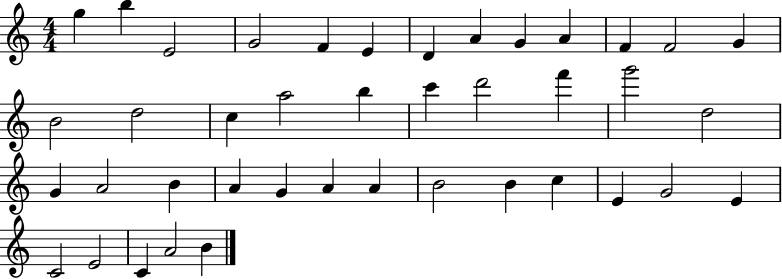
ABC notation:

X:1
T:
M:4/4
L:1/8
K:C
g2 b2 E4 | G4 F2 E2 | D2 A2 G2 A2 | F2 F4 G2 |
B4 d4 | c2 a4 b2 | c'2 d'4 f'2 | g'4 d4 |
G2 A4 B2 | A2 G2 A2 A2 | B4 B2 c2 | E2 G4 E2 |
C4 E4 | C2 A4 B2 |]